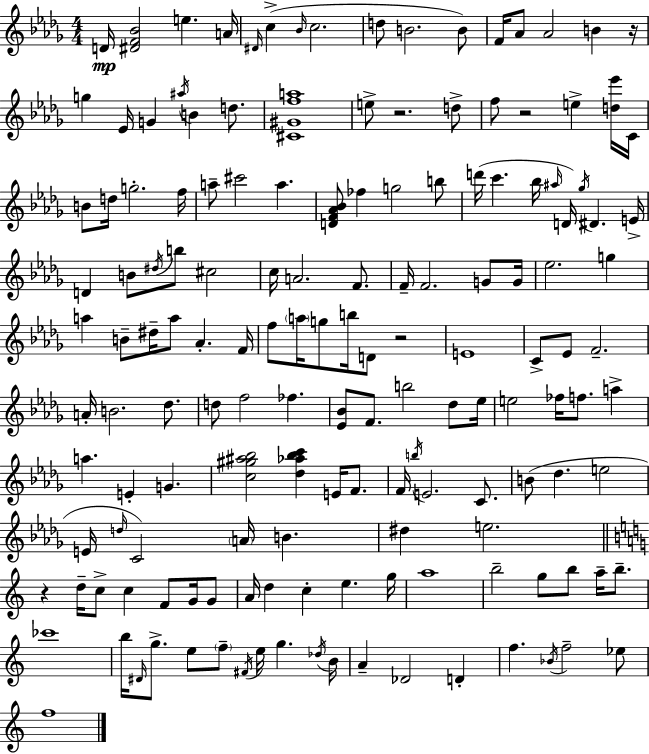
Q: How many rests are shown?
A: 5